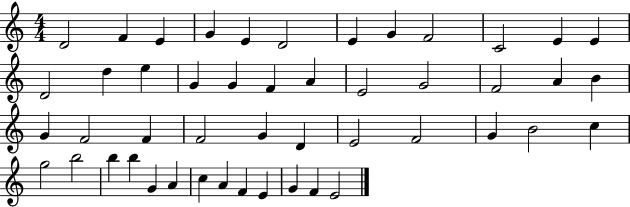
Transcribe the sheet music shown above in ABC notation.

X:1
T:
M:4/4
L:1/8
K:C
D4 F2 E2 | G2 E2 D4 | E2 G2 F4 | C4 E2 E2 |
D4 d2 e2 | G2 G2 F2 A2 | E4 G4 | F4 A2 B2 |
G2 F4 F2 | F4 G2 D2 | E4 F4 | G2 B4 c2 |
g4 b4 | b2 b2 G2 A2 | c2 A2 F2 E2 | G2 F2 E4 |]